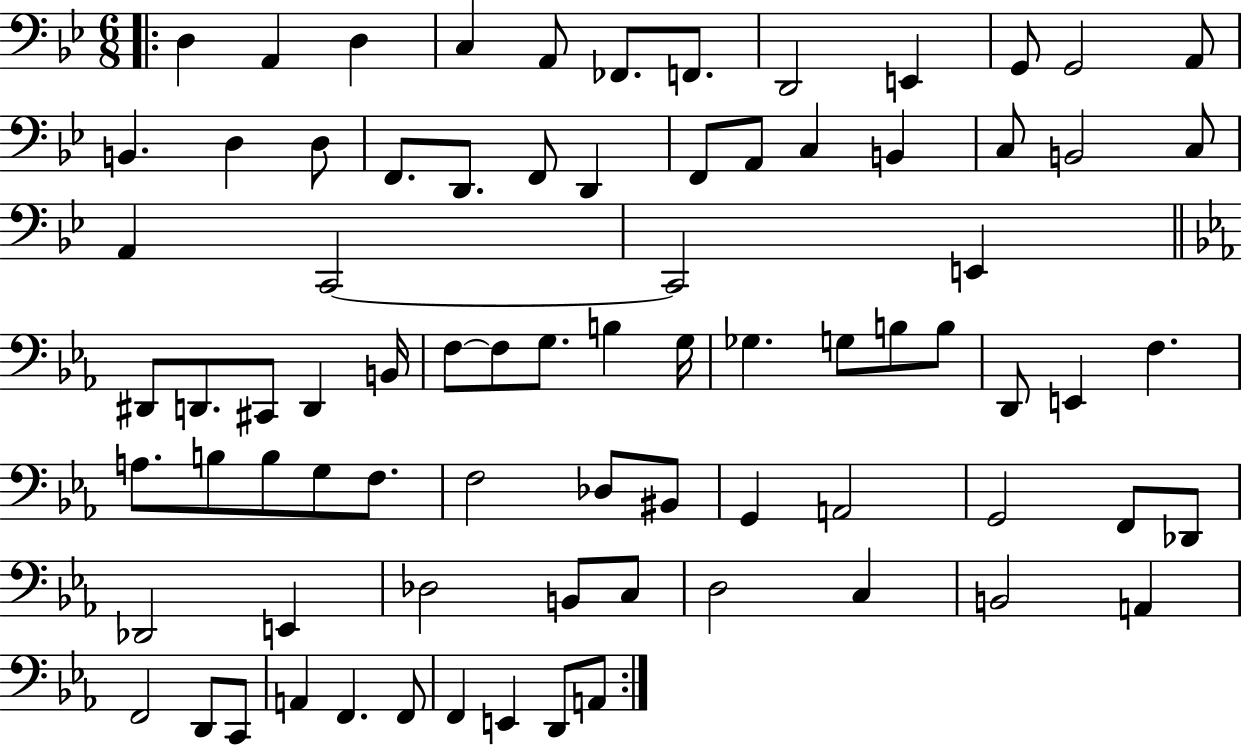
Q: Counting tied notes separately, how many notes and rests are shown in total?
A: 79